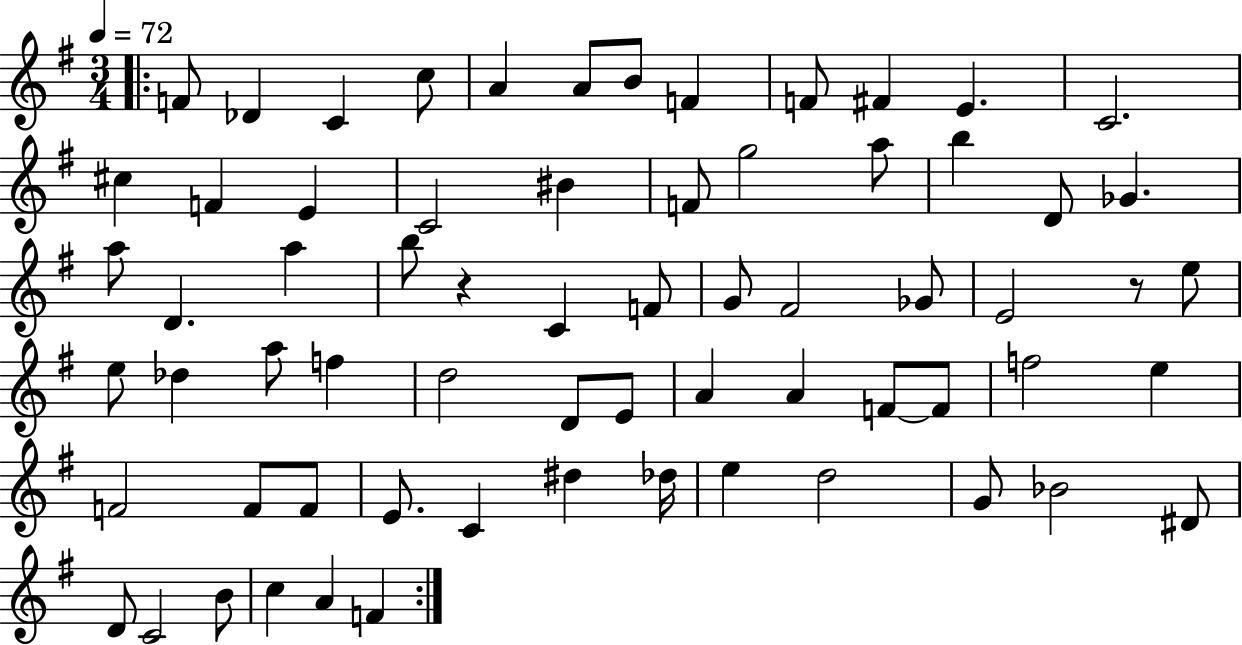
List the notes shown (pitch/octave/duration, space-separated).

F4/e Db4/q C4/q C5/e A4/q A4/e B4/e F4/q F4/e F#4/q E4/q. C4/h. C#5/q F4/q E4/q C4/h B#4/q F4/e G5/h A5/e B5/q D4/e Gb4/q. A5/e D4/q. A5/q B5/e R/q C4/q F4/e G4/e F#4/h Gb4/e E4/h R/e E5/e E5/e Db5/q A5/e F5/q D5/h D4/e E4/e A4/q A4/q F4/e F4/e F5/h E5/q F4/h F4/e F4/e E4/e. C4/q D#5/q Db5/s E5/q D5/h G4/e Bb4/h D#4/e D4/e C4/h B4/e C5/q A4/q F4/q